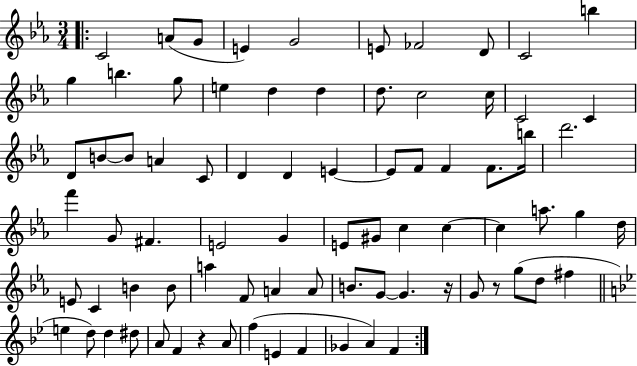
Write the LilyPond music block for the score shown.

{
  \clef treble
  \numericTimeSignature
  \time 3/4
  \key ees \major
  \repeat volta 2 { \bar ".|:" c'2 a'8( g'8 | e'4) g'2 | e'8 fes'2 d'8 | c'2 b''4 | \break g''4 b''4. g''8 | e''4 d''4 d''4 | d''8. c''2 c''16 | c'2 c'4 | \break d'8 b'8~ b'8 a'4 c'8 | d'4 d'4 e'4~ | e'8 f'8 f'4 f'8. b''16 | d'''2. | \break f'''4 g'8 fis'4. | e'2 g'4 | e'8 gis'8 c''4 c''4~ | c''4 a''8. g''4 d''16 | \break e'8 c'4 b'4 b'8 | a''4 f'8 a'4 a'8 | b'8. g'8~ g'4. r16 | g'8 r8 g''8( d''8 fis''4 | \break \bar "||" \break \key g \minor e''4 d''8) d''4 dis''8 | a'8 f'4 r4 a'8 | f''4( e'4 f'4 | ges'4 a'4) f'4 | \break }
}